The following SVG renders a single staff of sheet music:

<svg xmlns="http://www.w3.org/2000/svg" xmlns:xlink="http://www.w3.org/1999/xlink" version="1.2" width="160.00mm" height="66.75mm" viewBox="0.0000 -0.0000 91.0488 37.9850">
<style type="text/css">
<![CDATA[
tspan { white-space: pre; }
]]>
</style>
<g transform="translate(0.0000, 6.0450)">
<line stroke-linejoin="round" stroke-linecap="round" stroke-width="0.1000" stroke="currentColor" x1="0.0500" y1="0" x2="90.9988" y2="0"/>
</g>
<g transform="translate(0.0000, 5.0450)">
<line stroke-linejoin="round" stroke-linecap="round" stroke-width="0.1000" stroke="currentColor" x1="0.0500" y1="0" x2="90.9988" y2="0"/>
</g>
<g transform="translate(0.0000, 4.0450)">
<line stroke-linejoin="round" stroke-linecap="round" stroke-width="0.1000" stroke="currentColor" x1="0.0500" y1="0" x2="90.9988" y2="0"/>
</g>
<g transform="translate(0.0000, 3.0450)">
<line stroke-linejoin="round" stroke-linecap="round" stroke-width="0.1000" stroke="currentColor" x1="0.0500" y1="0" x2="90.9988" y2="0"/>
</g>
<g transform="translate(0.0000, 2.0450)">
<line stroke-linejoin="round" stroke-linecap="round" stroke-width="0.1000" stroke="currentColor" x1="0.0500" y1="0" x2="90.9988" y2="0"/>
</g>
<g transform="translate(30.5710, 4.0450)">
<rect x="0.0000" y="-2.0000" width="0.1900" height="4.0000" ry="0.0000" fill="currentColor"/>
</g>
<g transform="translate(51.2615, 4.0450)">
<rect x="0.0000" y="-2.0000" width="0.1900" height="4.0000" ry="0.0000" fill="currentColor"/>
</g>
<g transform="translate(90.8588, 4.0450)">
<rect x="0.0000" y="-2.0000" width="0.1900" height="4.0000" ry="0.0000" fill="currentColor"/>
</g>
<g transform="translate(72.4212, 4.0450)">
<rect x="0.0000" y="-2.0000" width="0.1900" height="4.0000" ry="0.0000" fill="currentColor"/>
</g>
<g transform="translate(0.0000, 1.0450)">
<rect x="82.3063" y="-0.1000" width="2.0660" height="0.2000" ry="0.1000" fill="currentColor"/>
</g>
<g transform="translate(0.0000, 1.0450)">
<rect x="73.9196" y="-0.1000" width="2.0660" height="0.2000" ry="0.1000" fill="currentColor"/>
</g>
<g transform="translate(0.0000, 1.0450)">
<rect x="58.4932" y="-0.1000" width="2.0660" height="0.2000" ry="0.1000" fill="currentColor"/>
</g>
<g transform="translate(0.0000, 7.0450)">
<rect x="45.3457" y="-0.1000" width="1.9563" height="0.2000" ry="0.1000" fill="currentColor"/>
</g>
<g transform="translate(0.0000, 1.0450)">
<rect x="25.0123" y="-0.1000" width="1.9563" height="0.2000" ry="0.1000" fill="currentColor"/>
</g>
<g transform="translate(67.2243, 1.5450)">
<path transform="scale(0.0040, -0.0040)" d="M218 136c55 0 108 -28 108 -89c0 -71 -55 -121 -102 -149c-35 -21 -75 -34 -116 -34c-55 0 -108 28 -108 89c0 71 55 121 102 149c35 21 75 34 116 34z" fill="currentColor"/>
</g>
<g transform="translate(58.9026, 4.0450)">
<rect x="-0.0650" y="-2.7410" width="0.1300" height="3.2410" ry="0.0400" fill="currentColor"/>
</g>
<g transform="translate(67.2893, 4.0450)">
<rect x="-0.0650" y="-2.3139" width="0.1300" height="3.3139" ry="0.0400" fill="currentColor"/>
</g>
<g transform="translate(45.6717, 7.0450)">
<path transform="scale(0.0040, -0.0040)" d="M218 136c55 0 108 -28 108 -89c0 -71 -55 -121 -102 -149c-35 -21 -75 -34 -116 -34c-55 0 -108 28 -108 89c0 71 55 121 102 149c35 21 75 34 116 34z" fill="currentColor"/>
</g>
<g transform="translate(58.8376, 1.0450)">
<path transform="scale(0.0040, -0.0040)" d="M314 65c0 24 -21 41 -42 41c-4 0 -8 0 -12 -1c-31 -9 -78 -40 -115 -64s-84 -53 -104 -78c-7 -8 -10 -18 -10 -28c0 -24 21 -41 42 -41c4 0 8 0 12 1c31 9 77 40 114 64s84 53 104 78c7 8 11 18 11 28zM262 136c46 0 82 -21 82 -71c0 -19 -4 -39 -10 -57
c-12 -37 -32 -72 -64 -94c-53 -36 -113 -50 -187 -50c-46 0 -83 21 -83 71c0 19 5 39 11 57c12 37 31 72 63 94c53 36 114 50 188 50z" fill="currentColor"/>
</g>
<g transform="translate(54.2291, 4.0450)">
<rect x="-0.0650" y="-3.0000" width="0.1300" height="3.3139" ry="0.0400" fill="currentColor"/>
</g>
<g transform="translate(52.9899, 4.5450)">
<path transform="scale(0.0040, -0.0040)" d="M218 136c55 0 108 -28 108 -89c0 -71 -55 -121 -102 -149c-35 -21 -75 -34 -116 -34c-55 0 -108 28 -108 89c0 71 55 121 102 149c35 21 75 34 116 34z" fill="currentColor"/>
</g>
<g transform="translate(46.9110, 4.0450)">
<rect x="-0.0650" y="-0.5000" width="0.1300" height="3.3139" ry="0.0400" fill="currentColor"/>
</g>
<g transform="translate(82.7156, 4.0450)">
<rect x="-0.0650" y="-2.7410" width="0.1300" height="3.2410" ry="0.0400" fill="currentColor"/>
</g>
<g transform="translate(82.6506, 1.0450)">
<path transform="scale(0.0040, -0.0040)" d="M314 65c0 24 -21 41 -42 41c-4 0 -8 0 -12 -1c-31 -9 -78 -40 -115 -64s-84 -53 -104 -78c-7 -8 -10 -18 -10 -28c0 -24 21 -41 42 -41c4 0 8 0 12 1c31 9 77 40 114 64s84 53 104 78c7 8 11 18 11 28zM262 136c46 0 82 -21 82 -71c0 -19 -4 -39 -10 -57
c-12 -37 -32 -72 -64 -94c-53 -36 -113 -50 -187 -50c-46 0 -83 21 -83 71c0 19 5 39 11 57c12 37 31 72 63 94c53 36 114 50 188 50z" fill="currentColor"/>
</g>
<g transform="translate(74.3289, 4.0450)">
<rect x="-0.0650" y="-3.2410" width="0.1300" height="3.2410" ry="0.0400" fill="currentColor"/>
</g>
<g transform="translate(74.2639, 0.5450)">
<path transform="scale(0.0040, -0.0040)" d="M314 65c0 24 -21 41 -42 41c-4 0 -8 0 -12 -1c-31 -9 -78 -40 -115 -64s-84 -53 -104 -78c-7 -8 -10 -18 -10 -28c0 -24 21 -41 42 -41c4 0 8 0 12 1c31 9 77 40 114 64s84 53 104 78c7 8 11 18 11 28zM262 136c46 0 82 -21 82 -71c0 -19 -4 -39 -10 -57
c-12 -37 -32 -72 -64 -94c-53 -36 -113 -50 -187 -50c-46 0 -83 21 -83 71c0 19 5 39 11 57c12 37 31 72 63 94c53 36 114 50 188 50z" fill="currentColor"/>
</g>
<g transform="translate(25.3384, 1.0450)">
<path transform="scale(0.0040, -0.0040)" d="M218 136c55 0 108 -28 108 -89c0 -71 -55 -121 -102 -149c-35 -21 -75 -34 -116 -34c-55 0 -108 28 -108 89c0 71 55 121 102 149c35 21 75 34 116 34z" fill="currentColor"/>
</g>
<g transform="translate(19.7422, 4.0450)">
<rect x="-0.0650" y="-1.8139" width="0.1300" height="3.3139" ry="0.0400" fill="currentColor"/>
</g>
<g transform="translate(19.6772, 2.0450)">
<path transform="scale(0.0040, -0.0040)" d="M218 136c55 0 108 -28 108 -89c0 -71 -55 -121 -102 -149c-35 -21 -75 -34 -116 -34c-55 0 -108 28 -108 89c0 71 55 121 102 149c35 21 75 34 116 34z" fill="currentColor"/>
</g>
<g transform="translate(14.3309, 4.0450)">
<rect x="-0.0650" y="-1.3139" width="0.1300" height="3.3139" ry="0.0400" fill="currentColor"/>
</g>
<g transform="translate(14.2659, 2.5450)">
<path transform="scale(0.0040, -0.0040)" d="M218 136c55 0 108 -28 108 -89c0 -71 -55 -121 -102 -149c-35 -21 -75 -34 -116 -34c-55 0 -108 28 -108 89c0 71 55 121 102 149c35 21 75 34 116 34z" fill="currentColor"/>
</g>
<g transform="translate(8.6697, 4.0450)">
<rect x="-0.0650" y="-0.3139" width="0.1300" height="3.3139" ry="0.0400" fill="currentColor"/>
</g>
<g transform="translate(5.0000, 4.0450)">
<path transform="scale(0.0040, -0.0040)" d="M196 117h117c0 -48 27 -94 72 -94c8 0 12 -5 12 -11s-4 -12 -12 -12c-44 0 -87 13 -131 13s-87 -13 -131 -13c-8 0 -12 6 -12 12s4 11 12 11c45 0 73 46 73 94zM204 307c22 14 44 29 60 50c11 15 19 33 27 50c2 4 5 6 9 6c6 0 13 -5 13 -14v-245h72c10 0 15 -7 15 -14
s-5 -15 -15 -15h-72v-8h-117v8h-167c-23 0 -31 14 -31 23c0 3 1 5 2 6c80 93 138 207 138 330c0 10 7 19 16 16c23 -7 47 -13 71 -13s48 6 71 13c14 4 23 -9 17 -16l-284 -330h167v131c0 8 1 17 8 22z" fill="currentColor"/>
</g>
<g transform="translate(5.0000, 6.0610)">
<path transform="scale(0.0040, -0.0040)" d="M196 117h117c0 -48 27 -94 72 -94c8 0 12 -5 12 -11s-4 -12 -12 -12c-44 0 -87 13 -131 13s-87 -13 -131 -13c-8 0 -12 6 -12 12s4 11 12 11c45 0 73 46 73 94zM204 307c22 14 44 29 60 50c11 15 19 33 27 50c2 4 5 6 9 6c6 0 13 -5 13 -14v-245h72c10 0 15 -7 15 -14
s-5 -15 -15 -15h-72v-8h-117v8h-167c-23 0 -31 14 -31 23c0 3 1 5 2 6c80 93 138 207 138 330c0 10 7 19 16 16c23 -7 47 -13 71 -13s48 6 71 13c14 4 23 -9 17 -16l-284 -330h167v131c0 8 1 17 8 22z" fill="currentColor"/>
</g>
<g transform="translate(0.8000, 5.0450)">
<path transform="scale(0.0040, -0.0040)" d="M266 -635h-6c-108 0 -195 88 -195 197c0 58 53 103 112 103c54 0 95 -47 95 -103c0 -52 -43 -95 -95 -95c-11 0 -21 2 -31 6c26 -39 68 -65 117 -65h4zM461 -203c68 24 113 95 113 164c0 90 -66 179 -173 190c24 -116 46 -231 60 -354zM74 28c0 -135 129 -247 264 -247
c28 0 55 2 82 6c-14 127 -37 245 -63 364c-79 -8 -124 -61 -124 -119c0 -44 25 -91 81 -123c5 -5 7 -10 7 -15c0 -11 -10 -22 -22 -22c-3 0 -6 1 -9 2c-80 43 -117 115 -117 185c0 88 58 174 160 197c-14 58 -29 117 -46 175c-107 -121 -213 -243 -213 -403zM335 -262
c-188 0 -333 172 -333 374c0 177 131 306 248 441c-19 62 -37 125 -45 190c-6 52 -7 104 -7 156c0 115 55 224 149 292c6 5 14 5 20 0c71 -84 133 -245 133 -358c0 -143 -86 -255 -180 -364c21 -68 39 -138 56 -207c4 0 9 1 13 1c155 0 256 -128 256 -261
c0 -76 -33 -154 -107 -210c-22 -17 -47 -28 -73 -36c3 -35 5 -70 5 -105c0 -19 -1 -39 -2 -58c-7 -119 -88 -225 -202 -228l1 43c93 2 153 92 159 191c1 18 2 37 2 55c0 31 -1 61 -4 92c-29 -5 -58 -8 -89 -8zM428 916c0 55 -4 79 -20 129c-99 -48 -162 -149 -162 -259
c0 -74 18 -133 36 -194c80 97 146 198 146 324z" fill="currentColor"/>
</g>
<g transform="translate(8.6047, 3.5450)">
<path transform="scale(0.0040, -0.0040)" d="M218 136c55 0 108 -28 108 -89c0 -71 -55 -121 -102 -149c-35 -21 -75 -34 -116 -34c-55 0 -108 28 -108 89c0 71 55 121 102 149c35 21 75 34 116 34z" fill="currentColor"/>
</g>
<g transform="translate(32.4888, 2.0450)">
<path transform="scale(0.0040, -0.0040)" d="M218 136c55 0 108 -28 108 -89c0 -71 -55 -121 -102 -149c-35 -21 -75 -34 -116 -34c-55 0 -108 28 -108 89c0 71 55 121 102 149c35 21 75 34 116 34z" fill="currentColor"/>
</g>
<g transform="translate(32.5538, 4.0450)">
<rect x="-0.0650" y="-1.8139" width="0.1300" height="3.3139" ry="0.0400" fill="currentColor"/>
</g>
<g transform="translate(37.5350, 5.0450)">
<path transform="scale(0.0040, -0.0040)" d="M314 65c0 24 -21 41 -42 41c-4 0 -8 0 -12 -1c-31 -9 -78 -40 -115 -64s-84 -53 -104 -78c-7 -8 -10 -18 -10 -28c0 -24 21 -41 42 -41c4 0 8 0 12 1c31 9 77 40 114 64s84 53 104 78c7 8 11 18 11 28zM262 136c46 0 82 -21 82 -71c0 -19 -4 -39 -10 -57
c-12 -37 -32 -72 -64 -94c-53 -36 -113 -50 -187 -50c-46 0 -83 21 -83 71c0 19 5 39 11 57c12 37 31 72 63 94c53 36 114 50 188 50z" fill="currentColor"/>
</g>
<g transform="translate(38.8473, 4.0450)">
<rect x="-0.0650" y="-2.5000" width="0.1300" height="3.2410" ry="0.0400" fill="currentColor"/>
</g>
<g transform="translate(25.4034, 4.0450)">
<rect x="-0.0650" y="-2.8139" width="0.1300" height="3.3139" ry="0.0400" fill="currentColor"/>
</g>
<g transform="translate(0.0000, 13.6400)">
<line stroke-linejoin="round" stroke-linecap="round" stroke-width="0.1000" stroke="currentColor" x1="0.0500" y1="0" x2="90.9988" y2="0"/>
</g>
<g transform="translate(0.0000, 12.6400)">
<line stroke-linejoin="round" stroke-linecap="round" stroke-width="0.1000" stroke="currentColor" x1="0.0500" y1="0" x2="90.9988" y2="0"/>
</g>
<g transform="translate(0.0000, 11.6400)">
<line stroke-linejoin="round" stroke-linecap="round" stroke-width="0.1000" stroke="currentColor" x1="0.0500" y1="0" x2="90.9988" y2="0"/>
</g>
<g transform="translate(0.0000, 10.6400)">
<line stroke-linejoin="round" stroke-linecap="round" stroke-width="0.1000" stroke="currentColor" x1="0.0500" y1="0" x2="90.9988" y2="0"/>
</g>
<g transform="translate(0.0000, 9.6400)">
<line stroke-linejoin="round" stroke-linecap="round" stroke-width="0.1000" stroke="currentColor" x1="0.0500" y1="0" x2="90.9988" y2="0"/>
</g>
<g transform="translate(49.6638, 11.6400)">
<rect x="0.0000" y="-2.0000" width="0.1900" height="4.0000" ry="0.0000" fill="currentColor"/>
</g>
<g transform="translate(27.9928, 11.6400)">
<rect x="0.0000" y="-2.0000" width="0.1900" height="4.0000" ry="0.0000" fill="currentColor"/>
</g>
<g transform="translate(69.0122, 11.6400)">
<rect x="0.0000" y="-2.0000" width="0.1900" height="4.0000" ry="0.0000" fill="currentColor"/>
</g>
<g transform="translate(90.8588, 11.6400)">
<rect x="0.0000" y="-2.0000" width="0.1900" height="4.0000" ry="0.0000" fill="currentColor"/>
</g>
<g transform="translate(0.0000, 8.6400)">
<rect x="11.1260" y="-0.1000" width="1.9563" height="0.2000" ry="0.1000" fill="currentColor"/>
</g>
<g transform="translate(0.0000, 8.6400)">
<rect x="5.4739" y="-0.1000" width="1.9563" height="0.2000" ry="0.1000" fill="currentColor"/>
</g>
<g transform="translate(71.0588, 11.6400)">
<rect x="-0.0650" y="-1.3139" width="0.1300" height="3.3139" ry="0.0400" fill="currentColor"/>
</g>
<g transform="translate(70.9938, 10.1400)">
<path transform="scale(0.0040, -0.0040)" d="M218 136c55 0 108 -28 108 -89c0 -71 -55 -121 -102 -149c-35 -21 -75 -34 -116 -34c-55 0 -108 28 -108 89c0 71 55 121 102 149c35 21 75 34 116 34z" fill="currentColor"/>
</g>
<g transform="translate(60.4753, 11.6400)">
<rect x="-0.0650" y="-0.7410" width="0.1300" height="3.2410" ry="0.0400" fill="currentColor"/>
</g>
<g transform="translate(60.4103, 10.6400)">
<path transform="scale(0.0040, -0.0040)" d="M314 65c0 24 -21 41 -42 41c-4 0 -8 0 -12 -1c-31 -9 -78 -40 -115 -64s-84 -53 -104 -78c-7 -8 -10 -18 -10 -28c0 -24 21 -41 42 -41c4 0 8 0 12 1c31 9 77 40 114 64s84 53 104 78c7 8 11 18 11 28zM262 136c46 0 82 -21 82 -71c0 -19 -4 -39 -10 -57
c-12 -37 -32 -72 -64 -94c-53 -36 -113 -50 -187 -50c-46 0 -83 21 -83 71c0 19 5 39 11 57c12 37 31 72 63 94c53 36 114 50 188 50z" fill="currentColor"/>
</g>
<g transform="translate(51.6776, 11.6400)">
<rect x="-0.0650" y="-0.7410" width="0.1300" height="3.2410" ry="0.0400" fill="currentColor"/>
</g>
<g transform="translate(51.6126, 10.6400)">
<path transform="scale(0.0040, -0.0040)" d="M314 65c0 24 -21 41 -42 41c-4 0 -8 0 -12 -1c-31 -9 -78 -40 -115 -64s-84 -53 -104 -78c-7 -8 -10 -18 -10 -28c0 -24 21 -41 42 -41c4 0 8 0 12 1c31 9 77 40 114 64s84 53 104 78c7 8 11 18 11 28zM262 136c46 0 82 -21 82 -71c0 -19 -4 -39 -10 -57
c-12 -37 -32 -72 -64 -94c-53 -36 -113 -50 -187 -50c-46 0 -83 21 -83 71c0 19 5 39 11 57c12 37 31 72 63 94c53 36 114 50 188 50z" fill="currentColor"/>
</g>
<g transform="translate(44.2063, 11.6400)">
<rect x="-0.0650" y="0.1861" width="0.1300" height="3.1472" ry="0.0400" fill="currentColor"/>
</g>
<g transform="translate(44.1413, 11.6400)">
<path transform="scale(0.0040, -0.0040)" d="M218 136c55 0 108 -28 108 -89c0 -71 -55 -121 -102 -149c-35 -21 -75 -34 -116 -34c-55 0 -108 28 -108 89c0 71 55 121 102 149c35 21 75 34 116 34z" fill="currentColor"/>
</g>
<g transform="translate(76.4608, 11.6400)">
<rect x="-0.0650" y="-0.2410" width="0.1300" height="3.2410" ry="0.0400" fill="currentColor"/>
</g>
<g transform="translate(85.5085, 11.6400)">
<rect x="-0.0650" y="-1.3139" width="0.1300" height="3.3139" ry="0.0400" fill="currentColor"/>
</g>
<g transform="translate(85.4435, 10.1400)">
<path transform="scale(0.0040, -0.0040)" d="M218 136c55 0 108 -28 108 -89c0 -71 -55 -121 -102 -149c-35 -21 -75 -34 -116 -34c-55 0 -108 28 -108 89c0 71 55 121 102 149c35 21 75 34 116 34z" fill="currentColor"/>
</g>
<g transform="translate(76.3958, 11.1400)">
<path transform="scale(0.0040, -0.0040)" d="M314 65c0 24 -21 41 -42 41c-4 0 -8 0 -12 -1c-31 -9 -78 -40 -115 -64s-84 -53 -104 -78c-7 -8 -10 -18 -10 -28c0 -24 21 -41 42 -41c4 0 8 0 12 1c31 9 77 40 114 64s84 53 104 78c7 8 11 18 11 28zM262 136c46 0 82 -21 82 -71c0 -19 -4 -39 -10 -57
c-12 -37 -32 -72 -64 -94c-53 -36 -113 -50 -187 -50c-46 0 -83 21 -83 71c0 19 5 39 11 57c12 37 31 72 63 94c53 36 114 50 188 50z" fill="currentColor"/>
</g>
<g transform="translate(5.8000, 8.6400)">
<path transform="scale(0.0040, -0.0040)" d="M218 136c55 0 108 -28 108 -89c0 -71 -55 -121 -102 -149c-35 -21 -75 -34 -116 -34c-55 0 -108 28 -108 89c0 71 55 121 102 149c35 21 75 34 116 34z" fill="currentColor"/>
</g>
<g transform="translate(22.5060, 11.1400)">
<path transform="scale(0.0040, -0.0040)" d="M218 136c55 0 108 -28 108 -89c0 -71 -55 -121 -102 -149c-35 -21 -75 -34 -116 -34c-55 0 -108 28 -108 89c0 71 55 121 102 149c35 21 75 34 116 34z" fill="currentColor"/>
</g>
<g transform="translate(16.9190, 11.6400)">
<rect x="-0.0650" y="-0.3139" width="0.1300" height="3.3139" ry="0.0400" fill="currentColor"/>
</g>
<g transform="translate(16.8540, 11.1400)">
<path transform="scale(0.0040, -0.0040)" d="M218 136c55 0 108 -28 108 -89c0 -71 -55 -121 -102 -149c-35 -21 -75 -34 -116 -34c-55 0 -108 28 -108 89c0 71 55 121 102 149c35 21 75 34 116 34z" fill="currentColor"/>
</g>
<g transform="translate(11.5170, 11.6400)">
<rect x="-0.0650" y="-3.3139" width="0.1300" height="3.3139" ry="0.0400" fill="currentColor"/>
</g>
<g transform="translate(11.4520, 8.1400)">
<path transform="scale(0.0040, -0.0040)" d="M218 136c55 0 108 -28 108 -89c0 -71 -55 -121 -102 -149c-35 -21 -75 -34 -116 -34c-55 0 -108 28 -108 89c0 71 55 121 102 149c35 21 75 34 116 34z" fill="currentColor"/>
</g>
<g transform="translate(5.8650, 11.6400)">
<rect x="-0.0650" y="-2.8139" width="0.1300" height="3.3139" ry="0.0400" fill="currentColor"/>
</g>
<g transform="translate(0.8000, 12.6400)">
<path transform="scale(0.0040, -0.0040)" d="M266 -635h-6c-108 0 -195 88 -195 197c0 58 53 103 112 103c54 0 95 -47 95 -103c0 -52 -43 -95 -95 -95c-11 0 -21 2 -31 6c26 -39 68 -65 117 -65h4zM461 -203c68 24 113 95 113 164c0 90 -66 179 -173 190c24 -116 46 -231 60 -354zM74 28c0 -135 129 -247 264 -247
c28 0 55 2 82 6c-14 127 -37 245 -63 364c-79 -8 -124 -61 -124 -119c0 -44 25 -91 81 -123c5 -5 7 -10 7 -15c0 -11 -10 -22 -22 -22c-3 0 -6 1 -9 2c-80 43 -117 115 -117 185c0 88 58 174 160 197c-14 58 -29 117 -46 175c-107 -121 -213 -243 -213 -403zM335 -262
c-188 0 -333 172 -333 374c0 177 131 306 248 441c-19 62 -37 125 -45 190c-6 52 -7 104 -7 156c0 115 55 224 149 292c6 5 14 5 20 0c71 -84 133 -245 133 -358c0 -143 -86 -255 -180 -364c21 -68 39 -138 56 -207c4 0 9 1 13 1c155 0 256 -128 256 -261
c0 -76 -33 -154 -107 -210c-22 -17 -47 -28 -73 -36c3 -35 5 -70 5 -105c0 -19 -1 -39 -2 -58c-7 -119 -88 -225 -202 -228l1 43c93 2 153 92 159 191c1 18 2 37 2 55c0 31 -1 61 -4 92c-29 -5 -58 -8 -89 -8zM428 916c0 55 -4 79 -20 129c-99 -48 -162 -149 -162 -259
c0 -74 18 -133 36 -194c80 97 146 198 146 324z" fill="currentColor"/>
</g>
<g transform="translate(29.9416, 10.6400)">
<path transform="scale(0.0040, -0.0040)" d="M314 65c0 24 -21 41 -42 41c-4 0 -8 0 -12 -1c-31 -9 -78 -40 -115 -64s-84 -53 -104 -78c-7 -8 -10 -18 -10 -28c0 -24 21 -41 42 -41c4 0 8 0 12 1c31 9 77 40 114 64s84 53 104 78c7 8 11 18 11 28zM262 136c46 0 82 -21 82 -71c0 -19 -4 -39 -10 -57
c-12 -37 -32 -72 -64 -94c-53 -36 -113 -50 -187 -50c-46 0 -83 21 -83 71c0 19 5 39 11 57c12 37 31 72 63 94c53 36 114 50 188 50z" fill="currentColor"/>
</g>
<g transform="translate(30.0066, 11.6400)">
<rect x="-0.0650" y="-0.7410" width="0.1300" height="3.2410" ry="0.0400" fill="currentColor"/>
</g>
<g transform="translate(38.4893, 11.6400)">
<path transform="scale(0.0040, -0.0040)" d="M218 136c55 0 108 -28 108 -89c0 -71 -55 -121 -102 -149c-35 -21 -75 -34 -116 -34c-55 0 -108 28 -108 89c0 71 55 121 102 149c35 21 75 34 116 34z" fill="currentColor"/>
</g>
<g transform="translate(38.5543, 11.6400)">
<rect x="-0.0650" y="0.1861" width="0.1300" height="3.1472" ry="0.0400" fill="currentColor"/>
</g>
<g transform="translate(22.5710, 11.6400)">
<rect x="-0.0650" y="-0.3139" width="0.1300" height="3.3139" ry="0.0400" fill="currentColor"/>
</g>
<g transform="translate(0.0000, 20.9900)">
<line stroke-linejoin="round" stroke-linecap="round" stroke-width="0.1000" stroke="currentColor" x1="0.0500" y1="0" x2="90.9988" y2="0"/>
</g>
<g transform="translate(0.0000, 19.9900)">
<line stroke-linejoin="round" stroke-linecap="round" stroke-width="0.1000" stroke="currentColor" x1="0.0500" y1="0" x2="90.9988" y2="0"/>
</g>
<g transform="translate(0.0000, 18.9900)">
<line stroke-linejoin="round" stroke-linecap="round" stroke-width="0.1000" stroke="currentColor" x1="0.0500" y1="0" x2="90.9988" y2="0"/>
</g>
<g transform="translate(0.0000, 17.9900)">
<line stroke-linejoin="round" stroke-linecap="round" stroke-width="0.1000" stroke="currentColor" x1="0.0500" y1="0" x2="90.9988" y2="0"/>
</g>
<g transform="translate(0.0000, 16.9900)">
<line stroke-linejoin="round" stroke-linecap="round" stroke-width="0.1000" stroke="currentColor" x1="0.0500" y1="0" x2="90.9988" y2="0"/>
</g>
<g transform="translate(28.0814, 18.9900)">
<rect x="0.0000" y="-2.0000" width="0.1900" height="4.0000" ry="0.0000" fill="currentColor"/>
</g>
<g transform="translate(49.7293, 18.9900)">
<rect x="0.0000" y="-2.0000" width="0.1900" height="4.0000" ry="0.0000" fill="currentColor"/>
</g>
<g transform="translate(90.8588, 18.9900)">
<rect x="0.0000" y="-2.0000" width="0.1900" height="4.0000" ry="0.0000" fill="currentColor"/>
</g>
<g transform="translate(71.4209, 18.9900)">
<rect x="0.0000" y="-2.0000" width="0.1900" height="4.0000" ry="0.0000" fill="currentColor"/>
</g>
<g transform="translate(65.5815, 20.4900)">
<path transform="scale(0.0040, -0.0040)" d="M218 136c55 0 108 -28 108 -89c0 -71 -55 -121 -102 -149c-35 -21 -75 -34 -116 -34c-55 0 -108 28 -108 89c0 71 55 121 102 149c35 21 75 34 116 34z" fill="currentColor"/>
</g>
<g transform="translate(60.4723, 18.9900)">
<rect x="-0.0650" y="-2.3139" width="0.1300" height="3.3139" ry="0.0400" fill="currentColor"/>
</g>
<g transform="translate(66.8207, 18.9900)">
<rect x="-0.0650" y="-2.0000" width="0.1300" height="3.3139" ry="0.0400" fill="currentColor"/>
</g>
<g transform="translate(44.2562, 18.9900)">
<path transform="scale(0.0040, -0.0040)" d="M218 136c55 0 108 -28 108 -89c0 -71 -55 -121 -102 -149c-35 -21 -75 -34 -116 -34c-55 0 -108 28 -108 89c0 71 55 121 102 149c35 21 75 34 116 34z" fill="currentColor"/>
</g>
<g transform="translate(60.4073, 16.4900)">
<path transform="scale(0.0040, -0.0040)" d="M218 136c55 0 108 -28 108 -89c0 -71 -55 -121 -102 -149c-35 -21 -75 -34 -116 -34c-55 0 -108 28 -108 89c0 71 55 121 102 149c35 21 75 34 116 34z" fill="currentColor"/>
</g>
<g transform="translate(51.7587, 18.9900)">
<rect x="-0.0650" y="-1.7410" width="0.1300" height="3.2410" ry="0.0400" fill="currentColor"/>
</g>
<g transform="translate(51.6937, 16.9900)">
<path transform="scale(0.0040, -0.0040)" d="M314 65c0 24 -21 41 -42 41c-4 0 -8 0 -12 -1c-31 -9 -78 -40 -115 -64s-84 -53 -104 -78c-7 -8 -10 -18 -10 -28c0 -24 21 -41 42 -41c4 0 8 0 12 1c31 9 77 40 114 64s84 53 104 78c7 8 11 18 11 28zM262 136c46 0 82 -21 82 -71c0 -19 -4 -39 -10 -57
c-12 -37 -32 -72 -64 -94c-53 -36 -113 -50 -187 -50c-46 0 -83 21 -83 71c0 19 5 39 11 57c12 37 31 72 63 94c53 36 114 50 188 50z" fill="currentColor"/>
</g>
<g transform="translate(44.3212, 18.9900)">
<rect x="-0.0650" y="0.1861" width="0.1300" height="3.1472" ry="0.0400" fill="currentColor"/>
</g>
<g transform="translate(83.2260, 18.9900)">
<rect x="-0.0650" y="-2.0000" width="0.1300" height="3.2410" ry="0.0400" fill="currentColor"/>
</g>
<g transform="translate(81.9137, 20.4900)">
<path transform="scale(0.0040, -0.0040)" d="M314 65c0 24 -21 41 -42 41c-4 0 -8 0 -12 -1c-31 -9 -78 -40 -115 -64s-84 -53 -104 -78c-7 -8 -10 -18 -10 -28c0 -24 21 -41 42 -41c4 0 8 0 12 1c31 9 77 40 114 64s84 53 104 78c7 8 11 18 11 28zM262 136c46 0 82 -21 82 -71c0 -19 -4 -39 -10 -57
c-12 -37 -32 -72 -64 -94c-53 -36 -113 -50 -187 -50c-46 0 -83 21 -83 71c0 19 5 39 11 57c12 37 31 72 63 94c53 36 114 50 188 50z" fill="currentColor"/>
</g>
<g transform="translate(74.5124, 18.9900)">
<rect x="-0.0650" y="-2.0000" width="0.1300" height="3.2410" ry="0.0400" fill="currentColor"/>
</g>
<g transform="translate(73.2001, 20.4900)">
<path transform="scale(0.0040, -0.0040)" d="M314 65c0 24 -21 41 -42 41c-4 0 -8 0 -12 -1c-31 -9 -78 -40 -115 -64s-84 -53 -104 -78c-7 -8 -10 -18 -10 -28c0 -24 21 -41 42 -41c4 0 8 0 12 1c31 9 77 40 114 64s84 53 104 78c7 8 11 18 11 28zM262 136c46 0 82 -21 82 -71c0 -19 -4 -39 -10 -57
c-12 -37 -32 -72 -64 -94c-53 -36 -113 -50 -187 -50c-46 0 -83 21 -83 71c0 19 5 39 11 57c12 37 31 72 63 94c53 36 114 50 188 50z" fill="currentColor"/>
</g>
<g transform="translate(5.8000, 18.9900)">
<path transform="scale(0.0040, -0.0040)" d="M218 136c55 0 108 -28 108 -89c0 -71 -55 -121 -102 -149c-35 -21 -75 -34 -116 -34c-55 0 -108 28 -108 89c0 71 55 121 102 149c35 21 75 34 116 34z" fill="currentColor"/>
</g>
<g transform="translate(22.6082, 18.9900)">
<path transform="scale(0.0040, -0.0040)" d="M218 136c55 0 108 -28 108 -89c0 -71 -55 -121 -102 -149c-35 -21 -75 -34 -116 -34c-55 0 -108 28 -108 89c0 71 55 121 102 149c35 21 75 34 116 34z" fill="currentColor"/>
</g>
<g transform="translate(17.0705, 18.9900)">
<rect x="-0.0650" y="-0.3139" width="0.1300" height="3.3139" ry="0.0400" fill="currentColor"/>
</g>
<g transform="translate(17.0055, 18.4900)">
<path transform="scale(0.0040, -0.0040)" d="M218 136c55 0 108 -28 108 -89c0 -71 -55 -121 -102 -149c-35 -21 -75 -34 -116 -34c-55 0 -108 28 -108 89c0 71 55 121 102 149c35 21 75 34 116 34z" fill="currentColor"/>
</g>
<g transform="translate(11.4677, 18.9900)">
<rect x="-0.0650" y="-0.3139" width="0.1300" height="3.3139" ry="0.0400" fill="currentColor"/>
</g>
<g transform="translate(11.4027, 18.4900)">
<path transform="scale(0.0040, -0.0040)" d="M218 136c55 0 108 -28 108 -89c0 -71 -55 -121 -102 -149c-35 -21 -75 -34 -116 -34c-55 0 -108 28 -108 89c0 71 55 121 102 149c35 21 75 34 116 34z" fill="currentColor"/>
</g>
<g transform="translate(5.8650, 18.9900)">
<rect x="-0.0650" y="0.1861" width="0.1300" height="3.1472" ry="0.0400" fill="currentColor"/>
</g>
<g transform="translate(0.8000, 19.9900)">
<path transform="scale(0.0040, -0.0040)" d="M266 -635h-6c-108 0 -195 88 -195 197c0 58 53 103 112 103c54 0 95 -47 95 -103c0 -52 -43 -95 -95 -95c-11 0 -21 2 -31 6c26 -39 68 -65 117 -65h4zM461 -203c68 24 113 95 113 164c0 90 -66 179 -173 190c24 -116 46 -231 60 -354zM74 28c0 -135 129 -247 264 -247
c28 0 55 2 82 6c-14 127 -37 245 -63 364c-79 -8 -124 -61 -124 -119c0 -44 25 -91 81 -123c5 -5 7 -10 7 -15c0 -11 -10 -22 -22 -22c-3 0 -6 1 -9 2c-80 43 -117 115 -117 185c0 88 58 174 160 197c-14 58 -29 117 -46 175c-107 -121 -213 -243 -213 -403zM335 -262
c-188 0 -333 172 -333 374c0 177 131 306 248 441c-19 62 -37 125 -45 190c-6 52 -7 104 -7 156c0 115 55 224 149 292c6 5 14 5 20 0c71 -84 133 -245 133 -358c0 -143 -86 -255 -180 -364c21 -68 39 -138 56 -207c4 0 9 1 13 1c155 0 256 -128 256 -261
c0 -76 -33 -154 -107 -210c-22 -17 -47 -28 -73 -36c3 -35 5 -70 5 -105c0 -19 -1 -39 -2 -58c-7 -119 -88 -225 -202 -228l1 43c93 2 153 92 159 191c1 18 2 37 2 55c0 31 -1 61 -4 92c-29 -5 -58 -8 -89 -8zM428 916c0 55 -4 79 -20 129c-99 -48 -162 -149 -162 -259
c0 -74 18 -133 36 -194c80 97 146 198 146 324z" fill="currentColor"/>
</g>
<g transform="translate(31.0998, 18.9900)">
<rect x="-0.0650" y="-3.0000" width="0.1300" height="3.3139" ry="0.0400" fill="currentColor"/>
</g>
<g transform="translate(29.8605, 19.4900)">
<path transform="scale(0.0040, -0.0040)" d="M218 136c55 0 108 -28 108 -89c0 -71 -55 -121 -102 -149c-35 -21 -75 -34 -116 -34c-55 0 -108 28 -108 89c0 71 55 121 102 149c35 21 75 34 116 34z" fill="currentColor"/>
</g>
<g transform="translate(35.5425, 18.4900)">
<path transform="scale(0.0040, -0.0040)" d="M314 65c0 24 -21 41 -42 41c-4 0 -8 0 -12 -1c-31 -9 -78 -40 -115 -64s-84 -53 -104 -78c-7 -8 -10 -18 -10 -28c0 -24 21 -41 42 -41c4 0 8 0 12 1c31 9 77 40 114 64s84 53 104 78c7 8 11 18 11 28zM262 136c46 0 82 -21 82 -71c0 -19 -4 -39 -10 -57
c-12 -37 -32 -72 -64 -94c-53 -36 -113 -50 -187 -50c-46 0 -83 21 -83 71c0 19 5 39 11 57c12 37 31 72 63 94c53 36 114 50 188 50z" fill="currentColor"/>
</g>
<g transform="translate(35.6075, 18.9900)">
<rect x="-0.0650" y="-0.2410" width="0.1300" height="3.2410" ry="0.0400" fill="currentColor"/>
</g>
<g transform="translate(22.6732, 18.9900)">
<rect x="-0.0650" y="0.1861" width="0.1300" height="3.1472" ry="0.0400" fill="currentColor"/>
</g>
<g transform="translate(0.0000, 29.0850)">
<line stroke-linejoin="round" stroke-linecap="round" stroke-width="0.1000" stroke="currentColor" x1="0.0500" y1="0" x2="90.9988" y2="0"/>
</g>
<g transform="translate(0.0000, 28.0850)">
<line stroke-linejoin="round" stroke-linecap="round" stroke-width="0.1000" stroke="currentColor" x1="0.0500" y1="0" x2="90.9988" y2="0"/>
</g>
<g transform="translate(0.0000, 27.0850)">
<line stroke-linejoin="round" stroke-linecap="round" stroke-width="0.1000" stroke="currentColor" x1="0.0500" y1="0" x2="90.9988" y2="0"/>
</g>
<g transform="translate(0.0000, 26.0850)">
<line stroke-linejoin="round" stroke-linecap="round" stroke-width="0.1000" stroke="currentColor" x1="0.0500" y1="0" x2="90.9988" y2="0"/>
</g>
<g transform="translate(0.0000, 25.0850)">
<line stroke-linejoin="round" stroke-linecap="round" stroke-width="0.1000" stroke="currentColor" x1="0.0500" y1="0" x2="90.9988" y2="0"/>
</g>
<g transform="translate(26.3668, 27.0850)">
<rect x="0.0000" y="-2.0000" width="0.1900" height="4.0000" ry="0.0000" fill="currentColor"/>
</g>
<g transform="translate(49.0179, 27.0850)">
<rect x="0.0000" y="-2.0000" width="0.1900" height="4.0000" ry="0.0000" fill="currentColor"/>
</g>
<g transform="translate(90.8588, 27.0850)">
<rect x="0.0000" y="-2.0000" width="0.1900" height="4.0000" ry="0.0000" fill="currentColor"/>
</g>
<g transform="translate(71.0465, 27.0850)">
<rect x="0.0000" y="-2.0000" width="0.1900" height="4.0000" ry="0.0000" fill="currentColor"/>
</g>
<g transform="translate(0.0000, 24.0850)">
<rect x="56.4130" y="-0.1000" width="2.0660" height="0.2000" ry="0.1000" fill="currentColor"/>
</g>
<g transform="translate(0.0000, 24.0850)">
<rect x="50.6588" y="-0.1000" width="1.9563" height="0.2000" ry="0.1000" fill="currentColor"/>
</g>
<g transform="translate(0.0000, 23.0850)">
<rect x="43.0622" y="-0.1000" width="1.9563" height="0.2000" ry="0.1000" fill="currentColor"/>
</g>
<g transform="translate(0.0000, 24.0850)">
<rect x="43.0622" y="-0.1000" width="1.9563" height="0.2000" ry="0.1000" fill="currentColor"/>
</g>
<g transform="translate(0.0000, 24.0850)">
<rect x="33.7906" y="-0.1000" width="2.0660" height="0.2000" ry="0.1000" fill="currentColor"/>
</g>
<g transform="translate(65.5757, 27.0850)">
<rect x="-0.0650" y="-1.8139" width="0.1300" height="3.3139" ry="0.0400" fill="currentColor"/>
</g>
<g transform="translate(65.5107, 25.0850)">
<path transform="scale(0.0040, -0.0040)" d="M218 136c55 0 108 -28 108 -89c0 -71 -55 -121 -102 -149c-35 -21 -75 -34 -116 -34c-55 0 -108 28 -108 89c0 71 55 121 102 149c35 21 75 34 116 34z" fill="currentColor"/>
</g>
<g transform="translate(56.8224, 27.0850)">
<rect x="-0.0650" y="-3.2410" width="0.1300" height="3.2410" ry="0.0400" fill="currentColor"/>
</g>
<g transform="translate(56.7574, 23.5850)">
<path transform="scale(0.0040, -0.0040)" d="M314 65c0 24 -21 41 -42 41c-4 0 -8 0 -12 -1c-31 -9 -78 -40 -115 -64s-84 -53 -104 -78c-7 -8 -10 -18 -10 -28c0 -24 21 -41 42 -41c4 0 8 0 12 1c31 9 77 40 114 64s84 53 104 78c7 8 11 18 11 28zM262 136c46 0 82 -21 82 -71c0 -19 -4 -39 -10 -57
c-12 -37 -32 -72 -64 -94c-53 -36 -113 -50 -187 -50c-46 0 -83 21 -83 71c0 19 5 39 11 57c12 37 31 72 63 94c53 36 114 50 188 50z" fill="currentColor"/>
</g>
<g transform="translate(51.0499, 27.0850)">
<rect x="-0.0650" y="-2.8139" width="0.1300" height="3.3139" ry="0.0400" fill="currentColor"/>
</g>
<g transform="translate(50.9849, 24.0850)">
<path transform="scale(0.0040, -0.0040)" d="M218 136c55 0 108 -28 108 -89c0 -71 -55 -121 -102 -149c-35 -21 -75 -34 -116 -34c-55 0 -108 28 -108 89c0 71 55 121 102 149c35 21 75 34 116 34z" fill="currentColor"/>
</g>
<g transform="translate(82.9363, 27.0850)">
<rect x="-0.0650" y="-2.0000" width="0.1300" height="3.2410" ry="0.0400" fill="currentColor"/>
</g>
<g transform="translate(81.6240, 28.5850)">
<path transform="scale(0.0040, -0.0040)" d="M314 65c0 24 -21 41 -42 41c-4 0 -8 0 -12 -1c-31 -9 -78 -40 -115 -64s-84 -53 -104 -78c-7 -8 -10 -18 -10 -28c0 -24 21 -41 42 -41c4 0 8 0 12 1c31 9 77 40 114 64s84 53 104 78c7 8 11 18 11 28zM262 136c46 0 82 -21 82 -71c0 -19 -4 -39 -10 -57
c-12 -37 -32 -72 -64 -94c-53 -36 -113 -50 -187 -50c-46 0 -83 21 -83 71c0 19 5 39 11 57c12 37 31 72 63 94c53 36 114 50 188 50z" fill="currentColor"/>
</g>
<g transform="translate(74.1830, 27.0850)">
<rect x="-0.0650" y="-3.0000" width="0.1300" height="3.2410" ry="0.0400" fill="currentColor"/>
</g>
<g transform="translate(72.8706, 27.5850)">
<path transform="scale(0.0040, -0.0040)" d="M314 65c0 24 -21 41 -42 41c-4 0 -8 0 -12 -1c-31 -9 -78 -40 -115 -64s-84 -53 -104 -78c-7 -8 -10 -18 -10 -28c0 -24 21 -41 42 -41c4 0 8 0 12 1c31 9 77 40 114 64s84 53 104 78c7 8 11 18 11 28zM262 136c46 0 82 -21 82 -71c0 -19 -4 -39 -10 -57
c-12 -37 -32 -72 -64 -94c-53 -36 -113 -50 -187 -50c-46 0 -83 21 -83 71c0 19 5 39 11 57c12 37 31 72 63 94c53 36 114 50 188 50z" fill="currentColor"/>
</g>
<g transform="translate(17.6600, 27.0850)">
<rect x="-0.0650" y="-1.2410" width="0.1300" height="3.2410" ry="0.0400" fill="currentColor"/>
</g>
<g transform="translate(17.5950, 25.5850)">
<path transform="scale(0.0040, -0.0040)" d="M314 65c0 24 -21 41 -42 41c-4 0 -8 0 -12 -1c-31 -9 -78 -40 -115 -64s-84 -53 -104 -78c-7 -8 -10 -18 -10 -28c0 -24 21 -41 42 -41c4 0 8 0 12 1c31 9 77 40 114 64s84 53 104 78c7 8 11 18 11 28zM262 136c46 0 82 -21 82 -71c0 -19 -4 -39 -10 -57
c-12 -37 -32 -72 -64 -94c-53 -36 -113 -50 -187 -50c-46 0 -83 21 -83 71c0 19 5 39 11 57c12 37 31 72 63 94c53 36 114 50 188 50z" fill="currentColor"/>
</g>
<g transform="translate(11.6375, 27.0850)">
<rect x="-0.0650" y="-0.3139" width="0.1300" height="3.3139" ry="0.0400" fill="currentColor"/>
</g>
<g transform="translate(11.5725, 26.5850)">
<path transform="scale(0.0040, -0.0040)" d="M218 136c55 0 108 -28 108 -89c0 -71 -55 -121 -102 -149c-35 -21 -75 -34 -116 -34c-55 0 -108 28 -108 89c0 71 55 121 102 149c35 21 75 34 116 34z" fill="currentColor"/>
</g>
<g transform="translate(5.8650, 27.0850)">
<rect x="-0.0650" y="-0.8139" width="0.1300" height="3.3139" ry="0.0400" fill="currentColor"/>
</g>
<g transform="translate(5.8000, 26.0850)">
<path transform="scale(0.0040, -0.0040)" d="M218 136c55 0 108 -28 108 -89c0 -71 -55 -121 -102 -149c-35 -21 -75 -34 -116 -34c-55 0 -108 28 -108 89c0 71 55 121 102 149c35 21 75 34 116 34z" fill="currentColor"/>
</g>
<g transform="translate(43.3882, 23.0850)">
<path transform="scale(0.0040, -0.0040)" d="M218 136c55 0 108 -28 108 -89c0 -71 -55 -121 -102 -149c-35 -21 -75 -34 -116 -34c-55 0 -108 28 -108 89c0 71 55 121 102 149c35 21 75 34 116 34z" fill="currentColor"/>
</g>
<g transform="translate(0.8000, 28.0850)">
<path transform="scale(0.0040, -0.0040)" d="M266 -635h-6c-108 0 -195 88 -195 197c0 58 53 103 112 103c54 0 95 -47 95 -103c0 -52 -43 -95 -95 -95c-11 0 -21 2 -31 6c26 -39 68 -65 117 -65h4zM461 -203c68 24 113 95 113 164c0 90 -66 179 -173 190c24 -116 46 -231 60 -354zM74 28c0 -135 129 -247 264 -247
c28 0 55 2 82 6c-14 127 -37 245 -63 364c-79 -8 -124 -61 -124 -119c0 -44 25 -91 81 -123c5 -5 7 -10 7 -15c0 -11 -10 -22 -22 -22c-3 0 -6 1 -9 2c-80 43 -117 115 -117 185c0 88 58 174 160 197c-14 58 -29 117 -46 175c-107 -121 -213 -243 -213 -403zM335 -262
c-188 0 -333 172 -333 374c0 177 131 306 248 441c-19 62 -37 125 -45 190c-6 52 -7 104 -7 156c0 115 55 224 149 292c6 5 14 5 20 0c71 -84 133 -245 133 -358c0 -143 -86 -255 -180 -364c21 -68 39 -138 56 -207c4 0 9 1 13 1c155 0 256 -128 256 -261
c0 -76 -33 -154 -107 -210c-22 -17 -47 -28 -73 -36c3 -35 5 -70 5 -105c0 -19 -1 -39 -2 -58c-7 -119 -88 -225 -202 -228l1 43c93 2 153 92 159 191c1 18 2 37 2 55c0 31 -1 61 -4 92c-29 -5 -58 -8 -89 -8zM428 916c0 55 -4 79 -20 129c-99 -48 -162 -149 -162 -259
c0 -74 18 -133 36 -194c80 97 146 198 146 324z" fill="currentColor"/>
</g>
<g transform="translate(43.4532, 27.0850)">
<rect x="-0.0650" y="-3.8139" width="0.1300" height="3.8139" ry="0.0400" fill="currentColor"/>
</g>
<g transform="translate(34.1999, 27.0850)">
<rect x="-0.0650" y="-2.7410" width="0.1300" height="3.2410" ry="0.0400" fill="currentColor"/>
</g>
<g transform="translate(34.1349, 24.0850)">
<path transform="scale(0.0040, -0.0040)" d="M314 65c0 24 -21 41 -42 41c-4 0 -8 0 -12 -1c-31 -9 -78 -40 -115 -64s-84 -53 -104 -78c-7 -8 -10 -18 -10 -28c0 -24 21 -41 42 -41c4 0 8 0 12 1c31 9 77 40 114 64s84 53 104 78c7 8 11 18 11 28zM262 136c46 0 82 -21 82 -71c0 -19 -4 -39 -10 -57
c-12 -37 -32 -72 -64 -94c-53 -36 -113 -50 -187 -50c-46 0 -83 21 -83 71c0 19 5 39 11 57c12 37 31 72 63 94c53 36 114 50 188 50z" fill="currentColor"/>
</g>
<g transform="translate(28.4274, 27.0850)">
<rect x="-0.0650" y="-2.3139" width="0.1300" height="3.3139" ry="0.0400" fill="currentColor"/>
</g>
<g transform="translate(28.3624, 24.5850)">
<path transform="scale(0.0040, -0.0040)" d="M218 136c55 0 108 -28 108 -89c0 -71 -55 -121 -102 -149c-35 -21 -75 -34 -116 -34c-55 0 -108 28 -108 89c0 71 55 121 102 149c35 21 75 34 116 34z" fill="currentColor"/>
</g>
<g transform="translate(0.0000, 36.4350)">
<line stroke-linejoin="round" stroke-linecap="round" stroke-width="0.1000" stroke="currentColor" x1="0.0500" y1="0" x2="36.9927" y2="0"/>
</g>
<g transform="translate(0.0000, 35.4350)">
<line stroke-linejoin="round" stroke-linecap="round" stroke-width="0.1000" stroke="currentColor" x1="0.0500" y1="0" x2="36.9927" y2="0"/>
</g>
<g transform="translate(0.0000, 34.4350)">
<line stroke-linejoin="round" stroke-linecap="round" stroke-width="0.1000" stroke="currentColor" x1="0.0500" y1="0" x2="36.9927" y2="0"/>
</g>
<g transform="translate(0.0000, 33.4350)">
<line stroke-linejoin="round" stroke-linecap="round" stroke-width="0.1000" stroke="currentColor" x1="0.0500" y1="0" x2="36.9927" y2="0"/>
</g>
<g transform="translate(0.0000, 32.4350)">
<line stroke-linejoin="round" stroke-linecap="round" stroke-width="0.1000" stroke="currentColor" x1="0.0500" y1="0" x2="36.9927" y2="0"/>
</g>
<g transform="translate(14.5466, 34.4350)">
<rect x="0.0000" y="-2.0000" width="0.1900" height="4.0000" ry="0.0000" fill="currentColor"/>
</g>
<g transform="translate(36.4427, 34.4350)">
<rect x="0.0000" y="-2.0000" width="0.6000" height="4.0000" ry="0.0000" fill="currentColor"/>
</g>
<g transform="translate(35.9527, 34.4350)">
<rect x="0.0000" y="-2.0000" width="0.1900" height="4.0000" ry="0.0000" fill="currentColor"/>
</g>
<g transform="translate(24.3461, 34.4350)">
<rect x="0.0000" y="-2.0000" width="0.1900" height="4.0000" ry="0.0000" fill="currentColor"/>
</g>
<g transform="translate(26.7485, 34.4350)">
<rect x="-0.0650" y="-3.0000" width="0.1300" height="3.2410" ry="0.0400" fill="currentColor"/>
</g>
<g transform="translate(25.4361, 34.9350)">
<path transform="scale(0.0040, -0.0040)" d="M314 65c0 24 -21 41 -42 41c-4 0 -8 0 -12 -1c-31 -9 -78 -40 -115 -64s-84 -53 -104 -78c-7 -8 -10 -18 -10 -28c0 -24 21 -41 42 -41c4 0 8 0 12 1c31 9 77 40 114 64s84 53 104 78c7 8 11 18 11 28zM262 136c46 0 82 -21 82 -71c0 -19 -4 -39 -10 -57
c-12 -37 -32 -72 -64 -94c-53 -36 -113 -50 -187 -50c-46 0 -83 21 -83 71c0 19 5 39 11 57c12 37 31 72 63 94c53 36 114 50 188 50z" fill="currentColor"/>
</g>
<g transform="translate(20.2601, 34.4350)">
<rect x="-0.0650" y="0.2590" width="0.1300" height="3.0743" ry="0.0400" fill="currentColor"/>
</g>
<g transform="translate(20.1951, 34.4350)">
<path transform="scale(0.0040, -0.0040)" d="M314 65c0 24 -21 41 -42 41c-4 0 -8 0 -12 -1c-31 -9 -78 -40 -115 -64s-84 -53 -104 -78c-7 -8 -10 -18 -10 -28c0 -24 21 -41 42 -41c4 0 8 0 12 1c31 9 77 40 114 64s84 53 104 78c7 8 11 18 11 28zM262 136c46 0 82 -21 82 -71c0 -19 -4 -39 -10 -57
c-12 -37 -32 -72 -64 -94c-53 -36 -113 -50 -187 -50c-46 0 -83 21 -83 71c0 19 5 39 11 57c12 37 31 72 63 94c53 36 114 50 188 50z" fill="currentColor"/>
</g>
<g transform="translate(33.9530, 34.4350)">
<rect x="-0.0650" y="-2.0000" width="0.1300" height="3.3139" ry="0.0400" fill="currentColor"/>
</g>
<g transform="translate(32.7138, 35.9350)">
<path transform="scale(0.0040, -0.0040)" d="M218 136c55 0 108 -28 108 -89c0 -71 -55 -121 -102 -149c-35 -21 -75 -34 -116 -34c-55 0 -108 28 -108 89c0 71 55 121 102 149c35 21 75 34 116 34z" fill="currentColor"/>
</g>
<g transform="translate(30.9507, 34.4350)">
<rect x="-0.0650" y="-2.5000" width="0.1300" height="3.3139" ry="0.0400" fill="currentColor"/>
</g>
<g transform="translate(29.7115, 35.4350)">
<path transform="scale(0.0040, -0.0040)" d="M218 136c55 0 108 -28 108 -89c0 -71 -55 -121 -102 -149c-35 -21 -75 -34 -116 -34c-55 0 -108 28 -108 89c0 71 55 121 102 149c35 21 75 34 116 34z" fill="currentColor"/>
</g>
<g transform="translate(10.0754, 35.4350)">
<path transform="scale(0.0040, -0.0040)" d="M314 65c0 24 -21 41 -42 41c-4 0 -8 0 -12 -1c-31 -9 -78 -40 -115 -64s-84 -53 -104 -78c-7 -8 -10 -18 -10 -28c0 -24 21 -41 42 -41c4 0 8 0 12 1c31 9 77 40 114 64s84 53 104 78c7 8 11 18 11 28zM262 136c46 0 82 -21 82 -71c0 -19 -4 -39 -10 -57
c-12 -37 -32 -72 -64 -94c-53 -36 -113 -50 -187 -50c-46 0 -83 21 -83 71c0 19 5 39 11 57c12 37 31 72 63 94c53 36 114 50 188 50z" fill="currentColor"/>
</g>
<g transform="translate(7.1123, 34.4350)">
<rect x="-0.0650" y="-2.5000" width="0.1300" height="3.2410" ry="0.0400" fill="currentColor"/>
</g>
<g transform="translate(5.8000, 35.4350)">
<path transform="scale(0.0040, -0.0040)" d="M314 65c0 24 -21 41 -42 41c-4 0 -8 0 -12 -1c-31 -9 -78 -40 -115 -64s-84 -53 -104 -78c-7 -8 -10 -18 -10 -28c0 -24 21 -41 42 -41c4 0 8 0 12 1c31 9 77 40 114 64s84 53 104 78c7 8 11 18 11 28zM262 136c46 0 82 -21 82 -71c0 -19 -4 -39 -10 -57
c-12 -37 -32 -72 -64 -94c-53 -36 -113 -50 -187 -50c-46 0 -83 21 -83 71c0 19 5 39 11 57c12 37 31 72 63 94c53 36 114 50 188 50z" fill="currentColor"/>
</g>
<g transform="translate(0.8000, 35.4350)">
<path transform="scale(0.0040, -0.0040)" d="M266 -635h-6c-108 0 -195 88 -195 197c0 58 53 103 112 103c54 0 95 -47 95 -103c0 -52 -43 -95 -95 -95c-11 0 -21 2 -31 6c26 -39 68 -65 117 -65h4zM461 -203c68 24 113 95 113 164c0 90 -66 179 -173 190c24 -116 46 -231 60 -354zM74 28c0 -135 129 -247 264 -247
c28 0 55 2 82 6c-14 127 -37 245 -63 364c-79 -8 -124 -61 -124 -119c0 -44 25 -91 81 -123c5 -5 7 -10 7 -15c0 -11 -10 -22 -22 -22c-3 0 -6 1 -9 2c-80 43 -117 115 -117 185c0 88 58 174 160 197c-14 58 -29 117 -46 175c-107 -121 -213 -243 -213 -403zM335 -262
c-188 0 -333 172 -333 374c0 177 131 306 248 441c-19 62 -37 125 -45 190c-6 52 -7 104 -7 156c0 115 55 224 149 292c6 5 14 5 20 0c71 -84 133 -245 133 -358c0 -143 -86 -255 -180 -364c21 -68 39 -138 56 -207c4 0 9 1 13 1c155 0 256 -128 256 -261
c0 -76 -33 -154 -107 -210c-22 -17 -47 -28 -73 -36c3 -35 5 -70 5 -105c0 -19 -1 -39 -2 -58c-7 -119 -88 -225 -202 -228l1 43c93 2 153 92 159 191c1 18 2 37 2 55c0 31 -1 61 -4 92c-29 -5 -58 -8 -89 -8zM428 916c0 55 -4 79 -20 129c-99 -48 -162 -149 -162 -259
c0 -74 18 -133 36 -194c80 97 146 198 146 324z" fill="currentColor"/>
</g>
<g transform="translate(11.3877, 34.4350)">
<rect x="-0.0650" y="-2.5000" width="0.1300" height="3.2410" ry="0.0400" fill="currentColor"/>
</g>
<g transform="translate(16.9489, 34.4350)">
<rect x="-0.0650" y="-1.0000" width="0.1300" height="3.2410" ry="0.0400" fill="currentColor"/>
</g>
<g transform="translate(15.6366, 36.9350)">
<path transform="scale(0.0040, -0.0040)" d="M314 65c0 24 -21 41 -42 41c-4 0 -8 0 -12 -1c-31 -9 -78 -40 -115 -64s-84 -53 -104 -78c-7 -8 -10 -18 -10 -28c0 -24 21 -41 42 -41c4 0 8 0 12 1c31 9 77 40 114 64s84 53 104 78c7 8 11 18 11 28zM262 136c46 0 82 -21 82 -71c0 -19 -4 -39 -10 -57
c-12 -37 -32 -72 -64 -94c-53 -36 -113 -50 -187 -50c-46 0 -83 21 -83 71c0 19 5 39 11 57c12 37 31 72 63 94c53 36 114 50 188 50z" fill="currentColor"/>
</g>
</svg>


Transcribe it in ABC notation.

X:1
T:
M:4/4
L:1/8
K:C
c2 e2 f2 a2 | f2 G4 C2 | A2 a4 g2 | b4 a4 |
a2 b2 c2 c2 | d4 B2 B2 | d4 d4 | e2 c4 e2 |
B2 c2 c2 B2 | A2 c4 B2 | f4 g2 F2 | F4 F4 |
d2 c2 e4 | g2 a4 c'2 | a2 b4 f2 | A4 F4 |
G4 G4 | D4 B4 | A4 G2 F2 |]